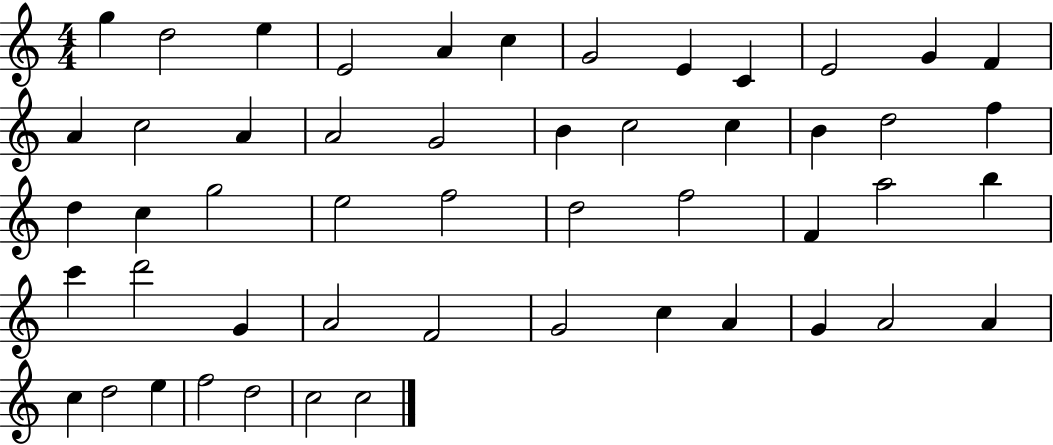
G5/q D5/h E5/q E4/h A4/q C5/q G4/h E4/q C4/q E4/h G4/q F4/q A4/q C5/h A4/q A4/h G4/h B4/q C5/h C5/q B4/q D5/h F5/q D5/q C5/q G5/h E5/h F5/h D5/h F5/h F4/q A5/h B5/q C6/q D6/h G4/q A4/h F4/h G4/h C5/q A4/q G4/q A4/h A4/q C5/q D5/h E5/q F5/h D5/h C5/h C5/h